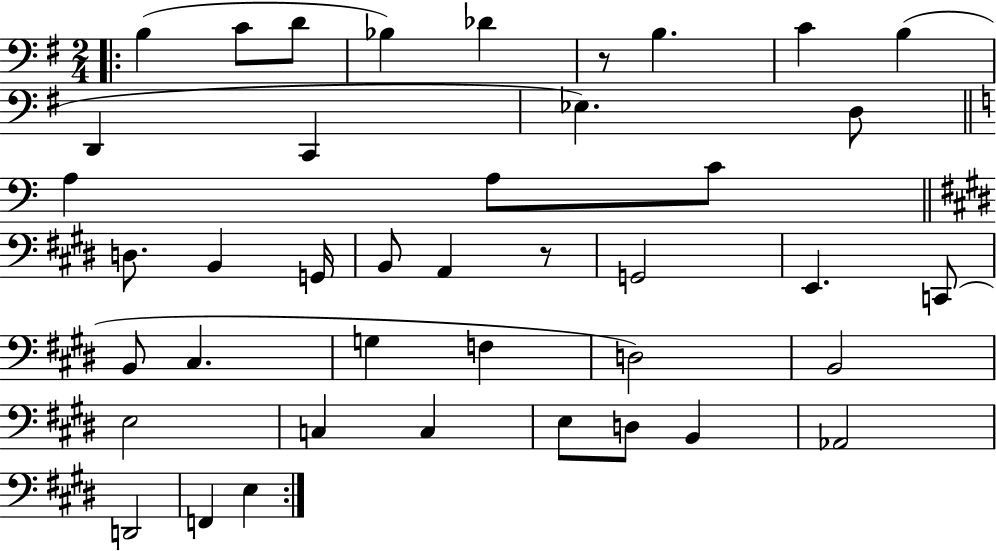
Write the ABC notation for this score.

X:1
T:
M:2/4
L:1/8
K:G clef=bass
|: (B,2 C D | _B,2) _D2 | z B,3 | C2 (B,2 |
D,,2 C,,2 | _E,3) D, ||
K:C clef=bass
A,2 A, C ||
K:E clef=bass
=D,3/2 B,,2 =G,,/2 | B,, A,,2 z | =G,,4 | E,,3 (=C,, |
B,, C,3 | =G,2 =F,2 | =D,4) | B,,4 |
E,4 | =C,2 =C,2 | E, =D, B,,2 | _A,,4 |
=D,,4 | =F,,2 E,2 :|